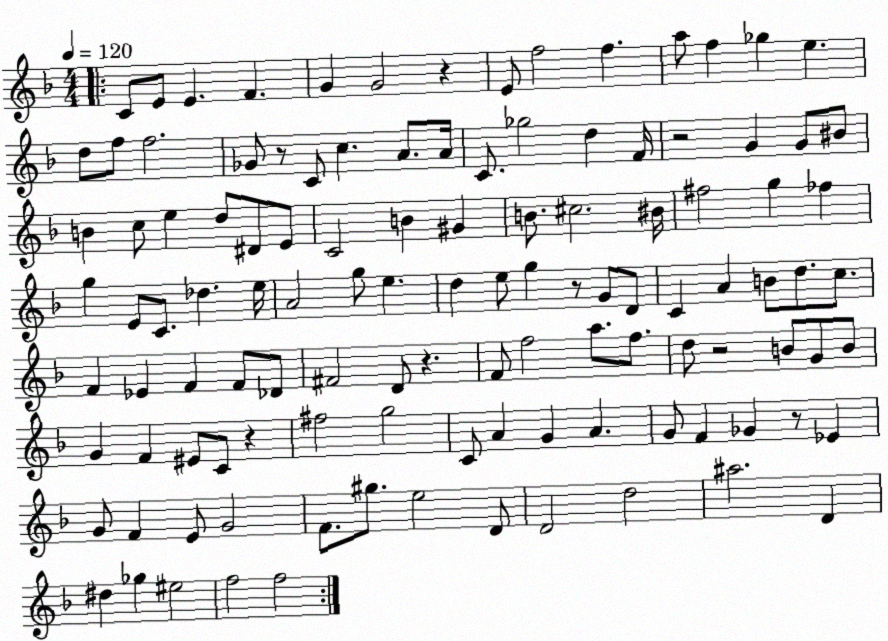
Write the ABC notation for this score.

X:1
T:
M:4/4
L:1/8
Q:1/4=120
K:F
|: C E E3 F3 | G2 G4 z2 | E f4 f3 | a f2 _g2 e3 |
d f f6 | _G z C c3 A3/2 A/2 | C3/2 _g4 d2 F/2 | z4 G2 G ^B |
=B2 c e2 d ^D E | C4 =B2 ^G2 | =B3/2 ^c6 ^B/2 | ^f4 g2 _f2 |
g2 E C3/2 _d3 e/2 | A4 g e3 | d2 e g2 z G D | C2 A2 =B d3/2 c3/2 |
F2 _E2 F2 F _D | ^F4 D z3 | F f4 a3/2 f3/2 | d z4 =B G =B |
G2 F2 ^E C z2 | ^f4 g4 | C A2 G2 A3 | G F2 _G2 z _E2 |
G F2 E G4 | F3/2 ^g3/2 e4 D | D4 d4 | ^a6 D2 |
^d2 _g2 ^e4 | f4 f4 :|